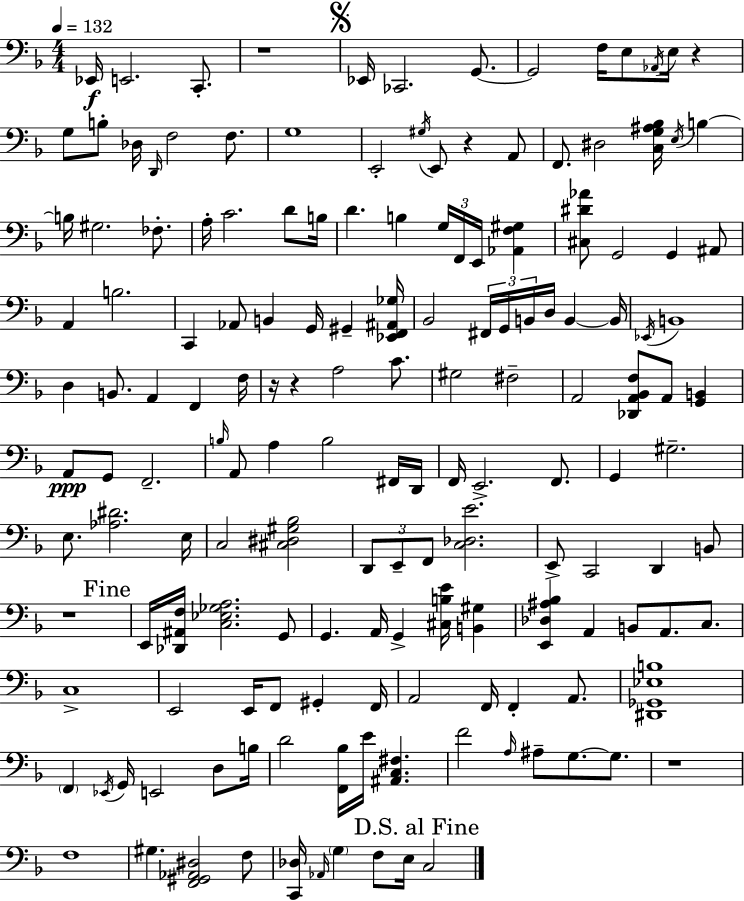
Eb2/s E2/h. C2/e. R/w Eb2/s Cb2/h. G2/e. G2/h F3/s E3/e {Ab2/s} E3/s R/q G3/e B3/e Db3/s {D2/s} F3/h F3/e. G3/w E2/h {G#3/s} E2/e R/q A2/e F2/e. D#3/h [C3,G3,A#3,Bb3]/s {E3/s} B3/q B3/s G#3/h. Fb3/e. A3/s C4/h. D4/e B3/s D4/q. B3/q 3(G3/s F2/s E2/s) [Ab2,F3,G#3]/q [C#3,D#4,Ab4]/e G2/h G2/q A#2/e A2/q B3/h. C2/q Ab2/e B2/q G2/s G#2/q [Eb2,F2,A#2,Gb3]/s Bb2/h 3(F#2/s G2/s B2/s) D3/s B2/q B2/s {Eb2/s} B2/w D3/q B2/e. A2/q F2/q F3/s R/s R/q A3/h C4/e. G#3/h F#3/h A2/h [Db2,A2,Bb2,F3]/e A2/e [G2,B2]/q A2/e G2/e F2/h. {B3/s} A2/e A3/q B3/h F#2/s D2/s F2/s E2/h. F2/e. G2/q G#3/h. E3/e. [Ab3,D#4]/h. E3/s C3/h [C#3,D#3,G#3,Bb3]/h 3(D2/e E2/e F2/e) [C3,Db3,E4]/h. E2/e C2/h D2/q B2/e R/w E2/s [Db2,A#2,F3]/s [C3,Eb3,Gb3,A3]/h. G2/e G2/q. A2/s G2/q [C#3,B3,E4]/s [B2,G#3]/q [E2,Db3,A#3,Bb3]/q A2/q B2/e A2/e. C3/e. C3/w E2/h E2/s F2/e G#2/q F2/s A2/h F2/s F2/q A2/e. [D#2,Gb2,Eb3,B3]/w F2/q {Eb2/s} G2/s E2/h D3/e B3/s D4/h [F2,Bb3]/s E4/s [A#2,C3,F#3]/q. F4/h {A3/s} A#3/e G3/e. G3/e. R/w F3/w G#3/q. [F2,G#2,Ab2,D#3]/h F3/e [C2,Db3]/s {Ab2/s} G3/q F3/e E3/s C3/h